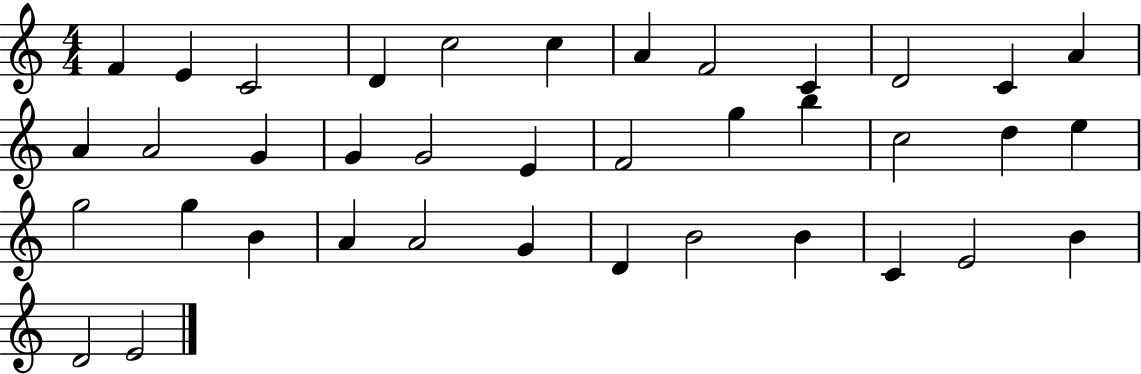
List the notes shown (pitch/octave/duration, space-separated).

F4/q E4/q C4/h D4/q C5/h C5/q A4/q F4/h C4/q D4/h C4/q A4/q A4/q A4/h G4/q G4/q G4/h E4/q F4/h G5/q B5/q C5/h D5/q E5/q G5/h G5/q B4/q A4/q A4/h G4/q D4/q B4/h B4/q C4/q E4/h B4/q D4/h E4/h